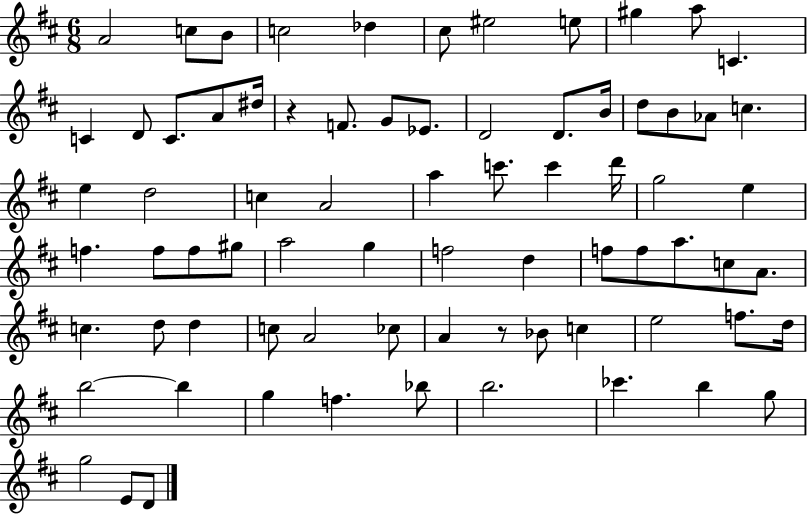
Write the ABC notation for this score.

X:1
T:
M:6/8
L:1/8
K:D
A4 =c B | =c4 _d2 | c ^e4 =e | ^g2 a =C3 |
=C2 D =C3/2 A ^d/2 | z2 =F3/2 G _E3/2 | D4 D3/2 B/2 | d B _A =c3 |
e2 d4 | =c2 A4 | a2 =c'3/2 =c'2 d'/2 | g4 e2 |
=f3 =f =f ^g | a4 g2 | =f4 d2 | =f =f a3/2 =c A3/2 |
=c3 d d2 | =c A4 _c | A2 z _B =c2 | e4 =f3/2 d/2 |
b4- b2 | g2 =f3 _b | b6 | _c'3 b2 g |
g4 E D |]